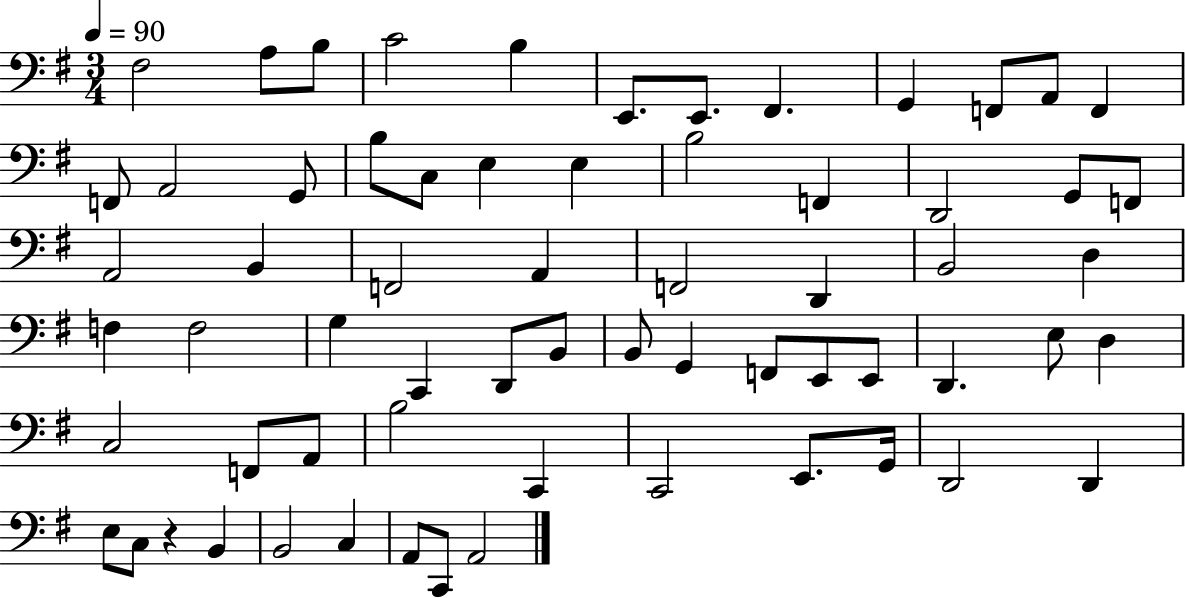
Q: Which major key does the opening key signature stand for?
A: G major